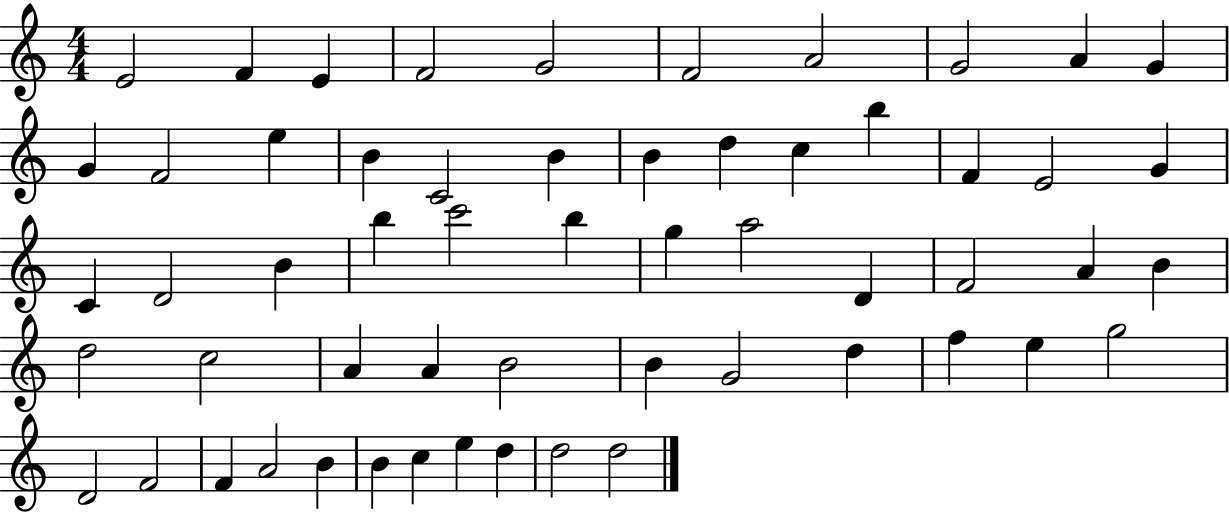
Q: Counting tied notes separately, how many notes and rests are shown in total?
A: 57